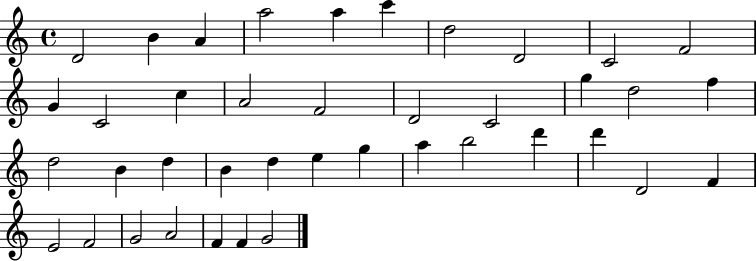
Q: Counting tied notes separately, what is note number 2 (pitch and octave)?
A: B4